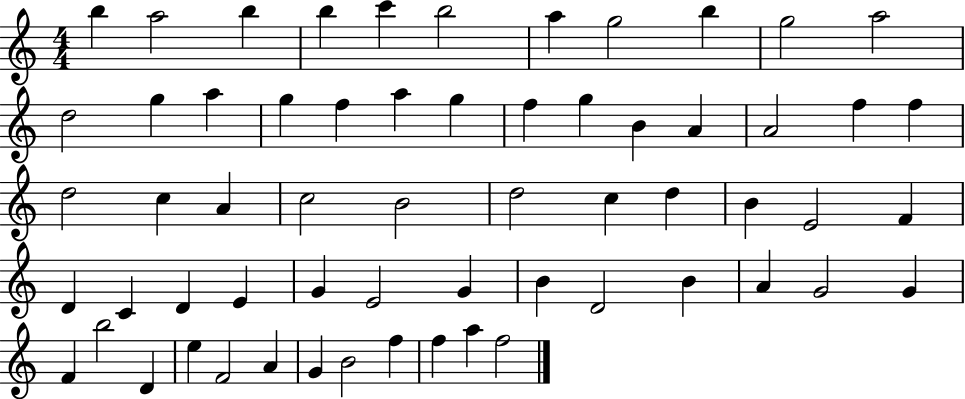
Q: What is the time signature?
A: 4/4